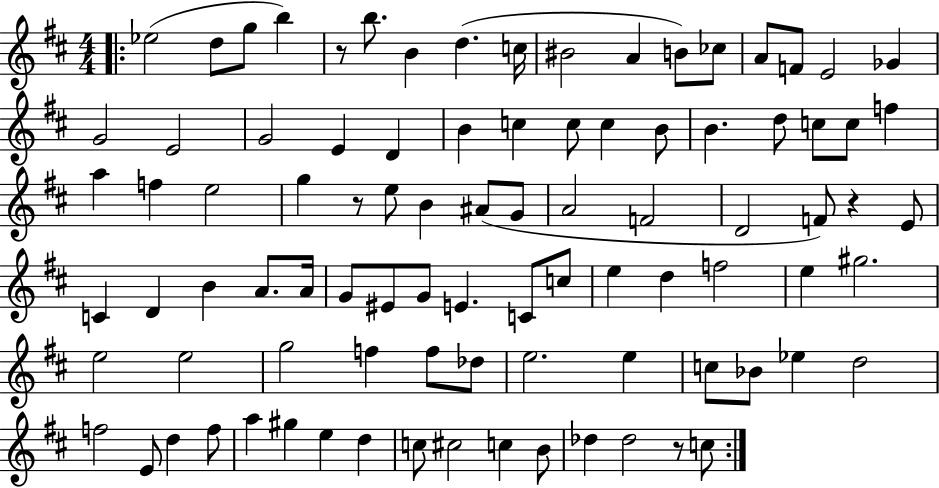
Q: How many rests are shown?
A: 4